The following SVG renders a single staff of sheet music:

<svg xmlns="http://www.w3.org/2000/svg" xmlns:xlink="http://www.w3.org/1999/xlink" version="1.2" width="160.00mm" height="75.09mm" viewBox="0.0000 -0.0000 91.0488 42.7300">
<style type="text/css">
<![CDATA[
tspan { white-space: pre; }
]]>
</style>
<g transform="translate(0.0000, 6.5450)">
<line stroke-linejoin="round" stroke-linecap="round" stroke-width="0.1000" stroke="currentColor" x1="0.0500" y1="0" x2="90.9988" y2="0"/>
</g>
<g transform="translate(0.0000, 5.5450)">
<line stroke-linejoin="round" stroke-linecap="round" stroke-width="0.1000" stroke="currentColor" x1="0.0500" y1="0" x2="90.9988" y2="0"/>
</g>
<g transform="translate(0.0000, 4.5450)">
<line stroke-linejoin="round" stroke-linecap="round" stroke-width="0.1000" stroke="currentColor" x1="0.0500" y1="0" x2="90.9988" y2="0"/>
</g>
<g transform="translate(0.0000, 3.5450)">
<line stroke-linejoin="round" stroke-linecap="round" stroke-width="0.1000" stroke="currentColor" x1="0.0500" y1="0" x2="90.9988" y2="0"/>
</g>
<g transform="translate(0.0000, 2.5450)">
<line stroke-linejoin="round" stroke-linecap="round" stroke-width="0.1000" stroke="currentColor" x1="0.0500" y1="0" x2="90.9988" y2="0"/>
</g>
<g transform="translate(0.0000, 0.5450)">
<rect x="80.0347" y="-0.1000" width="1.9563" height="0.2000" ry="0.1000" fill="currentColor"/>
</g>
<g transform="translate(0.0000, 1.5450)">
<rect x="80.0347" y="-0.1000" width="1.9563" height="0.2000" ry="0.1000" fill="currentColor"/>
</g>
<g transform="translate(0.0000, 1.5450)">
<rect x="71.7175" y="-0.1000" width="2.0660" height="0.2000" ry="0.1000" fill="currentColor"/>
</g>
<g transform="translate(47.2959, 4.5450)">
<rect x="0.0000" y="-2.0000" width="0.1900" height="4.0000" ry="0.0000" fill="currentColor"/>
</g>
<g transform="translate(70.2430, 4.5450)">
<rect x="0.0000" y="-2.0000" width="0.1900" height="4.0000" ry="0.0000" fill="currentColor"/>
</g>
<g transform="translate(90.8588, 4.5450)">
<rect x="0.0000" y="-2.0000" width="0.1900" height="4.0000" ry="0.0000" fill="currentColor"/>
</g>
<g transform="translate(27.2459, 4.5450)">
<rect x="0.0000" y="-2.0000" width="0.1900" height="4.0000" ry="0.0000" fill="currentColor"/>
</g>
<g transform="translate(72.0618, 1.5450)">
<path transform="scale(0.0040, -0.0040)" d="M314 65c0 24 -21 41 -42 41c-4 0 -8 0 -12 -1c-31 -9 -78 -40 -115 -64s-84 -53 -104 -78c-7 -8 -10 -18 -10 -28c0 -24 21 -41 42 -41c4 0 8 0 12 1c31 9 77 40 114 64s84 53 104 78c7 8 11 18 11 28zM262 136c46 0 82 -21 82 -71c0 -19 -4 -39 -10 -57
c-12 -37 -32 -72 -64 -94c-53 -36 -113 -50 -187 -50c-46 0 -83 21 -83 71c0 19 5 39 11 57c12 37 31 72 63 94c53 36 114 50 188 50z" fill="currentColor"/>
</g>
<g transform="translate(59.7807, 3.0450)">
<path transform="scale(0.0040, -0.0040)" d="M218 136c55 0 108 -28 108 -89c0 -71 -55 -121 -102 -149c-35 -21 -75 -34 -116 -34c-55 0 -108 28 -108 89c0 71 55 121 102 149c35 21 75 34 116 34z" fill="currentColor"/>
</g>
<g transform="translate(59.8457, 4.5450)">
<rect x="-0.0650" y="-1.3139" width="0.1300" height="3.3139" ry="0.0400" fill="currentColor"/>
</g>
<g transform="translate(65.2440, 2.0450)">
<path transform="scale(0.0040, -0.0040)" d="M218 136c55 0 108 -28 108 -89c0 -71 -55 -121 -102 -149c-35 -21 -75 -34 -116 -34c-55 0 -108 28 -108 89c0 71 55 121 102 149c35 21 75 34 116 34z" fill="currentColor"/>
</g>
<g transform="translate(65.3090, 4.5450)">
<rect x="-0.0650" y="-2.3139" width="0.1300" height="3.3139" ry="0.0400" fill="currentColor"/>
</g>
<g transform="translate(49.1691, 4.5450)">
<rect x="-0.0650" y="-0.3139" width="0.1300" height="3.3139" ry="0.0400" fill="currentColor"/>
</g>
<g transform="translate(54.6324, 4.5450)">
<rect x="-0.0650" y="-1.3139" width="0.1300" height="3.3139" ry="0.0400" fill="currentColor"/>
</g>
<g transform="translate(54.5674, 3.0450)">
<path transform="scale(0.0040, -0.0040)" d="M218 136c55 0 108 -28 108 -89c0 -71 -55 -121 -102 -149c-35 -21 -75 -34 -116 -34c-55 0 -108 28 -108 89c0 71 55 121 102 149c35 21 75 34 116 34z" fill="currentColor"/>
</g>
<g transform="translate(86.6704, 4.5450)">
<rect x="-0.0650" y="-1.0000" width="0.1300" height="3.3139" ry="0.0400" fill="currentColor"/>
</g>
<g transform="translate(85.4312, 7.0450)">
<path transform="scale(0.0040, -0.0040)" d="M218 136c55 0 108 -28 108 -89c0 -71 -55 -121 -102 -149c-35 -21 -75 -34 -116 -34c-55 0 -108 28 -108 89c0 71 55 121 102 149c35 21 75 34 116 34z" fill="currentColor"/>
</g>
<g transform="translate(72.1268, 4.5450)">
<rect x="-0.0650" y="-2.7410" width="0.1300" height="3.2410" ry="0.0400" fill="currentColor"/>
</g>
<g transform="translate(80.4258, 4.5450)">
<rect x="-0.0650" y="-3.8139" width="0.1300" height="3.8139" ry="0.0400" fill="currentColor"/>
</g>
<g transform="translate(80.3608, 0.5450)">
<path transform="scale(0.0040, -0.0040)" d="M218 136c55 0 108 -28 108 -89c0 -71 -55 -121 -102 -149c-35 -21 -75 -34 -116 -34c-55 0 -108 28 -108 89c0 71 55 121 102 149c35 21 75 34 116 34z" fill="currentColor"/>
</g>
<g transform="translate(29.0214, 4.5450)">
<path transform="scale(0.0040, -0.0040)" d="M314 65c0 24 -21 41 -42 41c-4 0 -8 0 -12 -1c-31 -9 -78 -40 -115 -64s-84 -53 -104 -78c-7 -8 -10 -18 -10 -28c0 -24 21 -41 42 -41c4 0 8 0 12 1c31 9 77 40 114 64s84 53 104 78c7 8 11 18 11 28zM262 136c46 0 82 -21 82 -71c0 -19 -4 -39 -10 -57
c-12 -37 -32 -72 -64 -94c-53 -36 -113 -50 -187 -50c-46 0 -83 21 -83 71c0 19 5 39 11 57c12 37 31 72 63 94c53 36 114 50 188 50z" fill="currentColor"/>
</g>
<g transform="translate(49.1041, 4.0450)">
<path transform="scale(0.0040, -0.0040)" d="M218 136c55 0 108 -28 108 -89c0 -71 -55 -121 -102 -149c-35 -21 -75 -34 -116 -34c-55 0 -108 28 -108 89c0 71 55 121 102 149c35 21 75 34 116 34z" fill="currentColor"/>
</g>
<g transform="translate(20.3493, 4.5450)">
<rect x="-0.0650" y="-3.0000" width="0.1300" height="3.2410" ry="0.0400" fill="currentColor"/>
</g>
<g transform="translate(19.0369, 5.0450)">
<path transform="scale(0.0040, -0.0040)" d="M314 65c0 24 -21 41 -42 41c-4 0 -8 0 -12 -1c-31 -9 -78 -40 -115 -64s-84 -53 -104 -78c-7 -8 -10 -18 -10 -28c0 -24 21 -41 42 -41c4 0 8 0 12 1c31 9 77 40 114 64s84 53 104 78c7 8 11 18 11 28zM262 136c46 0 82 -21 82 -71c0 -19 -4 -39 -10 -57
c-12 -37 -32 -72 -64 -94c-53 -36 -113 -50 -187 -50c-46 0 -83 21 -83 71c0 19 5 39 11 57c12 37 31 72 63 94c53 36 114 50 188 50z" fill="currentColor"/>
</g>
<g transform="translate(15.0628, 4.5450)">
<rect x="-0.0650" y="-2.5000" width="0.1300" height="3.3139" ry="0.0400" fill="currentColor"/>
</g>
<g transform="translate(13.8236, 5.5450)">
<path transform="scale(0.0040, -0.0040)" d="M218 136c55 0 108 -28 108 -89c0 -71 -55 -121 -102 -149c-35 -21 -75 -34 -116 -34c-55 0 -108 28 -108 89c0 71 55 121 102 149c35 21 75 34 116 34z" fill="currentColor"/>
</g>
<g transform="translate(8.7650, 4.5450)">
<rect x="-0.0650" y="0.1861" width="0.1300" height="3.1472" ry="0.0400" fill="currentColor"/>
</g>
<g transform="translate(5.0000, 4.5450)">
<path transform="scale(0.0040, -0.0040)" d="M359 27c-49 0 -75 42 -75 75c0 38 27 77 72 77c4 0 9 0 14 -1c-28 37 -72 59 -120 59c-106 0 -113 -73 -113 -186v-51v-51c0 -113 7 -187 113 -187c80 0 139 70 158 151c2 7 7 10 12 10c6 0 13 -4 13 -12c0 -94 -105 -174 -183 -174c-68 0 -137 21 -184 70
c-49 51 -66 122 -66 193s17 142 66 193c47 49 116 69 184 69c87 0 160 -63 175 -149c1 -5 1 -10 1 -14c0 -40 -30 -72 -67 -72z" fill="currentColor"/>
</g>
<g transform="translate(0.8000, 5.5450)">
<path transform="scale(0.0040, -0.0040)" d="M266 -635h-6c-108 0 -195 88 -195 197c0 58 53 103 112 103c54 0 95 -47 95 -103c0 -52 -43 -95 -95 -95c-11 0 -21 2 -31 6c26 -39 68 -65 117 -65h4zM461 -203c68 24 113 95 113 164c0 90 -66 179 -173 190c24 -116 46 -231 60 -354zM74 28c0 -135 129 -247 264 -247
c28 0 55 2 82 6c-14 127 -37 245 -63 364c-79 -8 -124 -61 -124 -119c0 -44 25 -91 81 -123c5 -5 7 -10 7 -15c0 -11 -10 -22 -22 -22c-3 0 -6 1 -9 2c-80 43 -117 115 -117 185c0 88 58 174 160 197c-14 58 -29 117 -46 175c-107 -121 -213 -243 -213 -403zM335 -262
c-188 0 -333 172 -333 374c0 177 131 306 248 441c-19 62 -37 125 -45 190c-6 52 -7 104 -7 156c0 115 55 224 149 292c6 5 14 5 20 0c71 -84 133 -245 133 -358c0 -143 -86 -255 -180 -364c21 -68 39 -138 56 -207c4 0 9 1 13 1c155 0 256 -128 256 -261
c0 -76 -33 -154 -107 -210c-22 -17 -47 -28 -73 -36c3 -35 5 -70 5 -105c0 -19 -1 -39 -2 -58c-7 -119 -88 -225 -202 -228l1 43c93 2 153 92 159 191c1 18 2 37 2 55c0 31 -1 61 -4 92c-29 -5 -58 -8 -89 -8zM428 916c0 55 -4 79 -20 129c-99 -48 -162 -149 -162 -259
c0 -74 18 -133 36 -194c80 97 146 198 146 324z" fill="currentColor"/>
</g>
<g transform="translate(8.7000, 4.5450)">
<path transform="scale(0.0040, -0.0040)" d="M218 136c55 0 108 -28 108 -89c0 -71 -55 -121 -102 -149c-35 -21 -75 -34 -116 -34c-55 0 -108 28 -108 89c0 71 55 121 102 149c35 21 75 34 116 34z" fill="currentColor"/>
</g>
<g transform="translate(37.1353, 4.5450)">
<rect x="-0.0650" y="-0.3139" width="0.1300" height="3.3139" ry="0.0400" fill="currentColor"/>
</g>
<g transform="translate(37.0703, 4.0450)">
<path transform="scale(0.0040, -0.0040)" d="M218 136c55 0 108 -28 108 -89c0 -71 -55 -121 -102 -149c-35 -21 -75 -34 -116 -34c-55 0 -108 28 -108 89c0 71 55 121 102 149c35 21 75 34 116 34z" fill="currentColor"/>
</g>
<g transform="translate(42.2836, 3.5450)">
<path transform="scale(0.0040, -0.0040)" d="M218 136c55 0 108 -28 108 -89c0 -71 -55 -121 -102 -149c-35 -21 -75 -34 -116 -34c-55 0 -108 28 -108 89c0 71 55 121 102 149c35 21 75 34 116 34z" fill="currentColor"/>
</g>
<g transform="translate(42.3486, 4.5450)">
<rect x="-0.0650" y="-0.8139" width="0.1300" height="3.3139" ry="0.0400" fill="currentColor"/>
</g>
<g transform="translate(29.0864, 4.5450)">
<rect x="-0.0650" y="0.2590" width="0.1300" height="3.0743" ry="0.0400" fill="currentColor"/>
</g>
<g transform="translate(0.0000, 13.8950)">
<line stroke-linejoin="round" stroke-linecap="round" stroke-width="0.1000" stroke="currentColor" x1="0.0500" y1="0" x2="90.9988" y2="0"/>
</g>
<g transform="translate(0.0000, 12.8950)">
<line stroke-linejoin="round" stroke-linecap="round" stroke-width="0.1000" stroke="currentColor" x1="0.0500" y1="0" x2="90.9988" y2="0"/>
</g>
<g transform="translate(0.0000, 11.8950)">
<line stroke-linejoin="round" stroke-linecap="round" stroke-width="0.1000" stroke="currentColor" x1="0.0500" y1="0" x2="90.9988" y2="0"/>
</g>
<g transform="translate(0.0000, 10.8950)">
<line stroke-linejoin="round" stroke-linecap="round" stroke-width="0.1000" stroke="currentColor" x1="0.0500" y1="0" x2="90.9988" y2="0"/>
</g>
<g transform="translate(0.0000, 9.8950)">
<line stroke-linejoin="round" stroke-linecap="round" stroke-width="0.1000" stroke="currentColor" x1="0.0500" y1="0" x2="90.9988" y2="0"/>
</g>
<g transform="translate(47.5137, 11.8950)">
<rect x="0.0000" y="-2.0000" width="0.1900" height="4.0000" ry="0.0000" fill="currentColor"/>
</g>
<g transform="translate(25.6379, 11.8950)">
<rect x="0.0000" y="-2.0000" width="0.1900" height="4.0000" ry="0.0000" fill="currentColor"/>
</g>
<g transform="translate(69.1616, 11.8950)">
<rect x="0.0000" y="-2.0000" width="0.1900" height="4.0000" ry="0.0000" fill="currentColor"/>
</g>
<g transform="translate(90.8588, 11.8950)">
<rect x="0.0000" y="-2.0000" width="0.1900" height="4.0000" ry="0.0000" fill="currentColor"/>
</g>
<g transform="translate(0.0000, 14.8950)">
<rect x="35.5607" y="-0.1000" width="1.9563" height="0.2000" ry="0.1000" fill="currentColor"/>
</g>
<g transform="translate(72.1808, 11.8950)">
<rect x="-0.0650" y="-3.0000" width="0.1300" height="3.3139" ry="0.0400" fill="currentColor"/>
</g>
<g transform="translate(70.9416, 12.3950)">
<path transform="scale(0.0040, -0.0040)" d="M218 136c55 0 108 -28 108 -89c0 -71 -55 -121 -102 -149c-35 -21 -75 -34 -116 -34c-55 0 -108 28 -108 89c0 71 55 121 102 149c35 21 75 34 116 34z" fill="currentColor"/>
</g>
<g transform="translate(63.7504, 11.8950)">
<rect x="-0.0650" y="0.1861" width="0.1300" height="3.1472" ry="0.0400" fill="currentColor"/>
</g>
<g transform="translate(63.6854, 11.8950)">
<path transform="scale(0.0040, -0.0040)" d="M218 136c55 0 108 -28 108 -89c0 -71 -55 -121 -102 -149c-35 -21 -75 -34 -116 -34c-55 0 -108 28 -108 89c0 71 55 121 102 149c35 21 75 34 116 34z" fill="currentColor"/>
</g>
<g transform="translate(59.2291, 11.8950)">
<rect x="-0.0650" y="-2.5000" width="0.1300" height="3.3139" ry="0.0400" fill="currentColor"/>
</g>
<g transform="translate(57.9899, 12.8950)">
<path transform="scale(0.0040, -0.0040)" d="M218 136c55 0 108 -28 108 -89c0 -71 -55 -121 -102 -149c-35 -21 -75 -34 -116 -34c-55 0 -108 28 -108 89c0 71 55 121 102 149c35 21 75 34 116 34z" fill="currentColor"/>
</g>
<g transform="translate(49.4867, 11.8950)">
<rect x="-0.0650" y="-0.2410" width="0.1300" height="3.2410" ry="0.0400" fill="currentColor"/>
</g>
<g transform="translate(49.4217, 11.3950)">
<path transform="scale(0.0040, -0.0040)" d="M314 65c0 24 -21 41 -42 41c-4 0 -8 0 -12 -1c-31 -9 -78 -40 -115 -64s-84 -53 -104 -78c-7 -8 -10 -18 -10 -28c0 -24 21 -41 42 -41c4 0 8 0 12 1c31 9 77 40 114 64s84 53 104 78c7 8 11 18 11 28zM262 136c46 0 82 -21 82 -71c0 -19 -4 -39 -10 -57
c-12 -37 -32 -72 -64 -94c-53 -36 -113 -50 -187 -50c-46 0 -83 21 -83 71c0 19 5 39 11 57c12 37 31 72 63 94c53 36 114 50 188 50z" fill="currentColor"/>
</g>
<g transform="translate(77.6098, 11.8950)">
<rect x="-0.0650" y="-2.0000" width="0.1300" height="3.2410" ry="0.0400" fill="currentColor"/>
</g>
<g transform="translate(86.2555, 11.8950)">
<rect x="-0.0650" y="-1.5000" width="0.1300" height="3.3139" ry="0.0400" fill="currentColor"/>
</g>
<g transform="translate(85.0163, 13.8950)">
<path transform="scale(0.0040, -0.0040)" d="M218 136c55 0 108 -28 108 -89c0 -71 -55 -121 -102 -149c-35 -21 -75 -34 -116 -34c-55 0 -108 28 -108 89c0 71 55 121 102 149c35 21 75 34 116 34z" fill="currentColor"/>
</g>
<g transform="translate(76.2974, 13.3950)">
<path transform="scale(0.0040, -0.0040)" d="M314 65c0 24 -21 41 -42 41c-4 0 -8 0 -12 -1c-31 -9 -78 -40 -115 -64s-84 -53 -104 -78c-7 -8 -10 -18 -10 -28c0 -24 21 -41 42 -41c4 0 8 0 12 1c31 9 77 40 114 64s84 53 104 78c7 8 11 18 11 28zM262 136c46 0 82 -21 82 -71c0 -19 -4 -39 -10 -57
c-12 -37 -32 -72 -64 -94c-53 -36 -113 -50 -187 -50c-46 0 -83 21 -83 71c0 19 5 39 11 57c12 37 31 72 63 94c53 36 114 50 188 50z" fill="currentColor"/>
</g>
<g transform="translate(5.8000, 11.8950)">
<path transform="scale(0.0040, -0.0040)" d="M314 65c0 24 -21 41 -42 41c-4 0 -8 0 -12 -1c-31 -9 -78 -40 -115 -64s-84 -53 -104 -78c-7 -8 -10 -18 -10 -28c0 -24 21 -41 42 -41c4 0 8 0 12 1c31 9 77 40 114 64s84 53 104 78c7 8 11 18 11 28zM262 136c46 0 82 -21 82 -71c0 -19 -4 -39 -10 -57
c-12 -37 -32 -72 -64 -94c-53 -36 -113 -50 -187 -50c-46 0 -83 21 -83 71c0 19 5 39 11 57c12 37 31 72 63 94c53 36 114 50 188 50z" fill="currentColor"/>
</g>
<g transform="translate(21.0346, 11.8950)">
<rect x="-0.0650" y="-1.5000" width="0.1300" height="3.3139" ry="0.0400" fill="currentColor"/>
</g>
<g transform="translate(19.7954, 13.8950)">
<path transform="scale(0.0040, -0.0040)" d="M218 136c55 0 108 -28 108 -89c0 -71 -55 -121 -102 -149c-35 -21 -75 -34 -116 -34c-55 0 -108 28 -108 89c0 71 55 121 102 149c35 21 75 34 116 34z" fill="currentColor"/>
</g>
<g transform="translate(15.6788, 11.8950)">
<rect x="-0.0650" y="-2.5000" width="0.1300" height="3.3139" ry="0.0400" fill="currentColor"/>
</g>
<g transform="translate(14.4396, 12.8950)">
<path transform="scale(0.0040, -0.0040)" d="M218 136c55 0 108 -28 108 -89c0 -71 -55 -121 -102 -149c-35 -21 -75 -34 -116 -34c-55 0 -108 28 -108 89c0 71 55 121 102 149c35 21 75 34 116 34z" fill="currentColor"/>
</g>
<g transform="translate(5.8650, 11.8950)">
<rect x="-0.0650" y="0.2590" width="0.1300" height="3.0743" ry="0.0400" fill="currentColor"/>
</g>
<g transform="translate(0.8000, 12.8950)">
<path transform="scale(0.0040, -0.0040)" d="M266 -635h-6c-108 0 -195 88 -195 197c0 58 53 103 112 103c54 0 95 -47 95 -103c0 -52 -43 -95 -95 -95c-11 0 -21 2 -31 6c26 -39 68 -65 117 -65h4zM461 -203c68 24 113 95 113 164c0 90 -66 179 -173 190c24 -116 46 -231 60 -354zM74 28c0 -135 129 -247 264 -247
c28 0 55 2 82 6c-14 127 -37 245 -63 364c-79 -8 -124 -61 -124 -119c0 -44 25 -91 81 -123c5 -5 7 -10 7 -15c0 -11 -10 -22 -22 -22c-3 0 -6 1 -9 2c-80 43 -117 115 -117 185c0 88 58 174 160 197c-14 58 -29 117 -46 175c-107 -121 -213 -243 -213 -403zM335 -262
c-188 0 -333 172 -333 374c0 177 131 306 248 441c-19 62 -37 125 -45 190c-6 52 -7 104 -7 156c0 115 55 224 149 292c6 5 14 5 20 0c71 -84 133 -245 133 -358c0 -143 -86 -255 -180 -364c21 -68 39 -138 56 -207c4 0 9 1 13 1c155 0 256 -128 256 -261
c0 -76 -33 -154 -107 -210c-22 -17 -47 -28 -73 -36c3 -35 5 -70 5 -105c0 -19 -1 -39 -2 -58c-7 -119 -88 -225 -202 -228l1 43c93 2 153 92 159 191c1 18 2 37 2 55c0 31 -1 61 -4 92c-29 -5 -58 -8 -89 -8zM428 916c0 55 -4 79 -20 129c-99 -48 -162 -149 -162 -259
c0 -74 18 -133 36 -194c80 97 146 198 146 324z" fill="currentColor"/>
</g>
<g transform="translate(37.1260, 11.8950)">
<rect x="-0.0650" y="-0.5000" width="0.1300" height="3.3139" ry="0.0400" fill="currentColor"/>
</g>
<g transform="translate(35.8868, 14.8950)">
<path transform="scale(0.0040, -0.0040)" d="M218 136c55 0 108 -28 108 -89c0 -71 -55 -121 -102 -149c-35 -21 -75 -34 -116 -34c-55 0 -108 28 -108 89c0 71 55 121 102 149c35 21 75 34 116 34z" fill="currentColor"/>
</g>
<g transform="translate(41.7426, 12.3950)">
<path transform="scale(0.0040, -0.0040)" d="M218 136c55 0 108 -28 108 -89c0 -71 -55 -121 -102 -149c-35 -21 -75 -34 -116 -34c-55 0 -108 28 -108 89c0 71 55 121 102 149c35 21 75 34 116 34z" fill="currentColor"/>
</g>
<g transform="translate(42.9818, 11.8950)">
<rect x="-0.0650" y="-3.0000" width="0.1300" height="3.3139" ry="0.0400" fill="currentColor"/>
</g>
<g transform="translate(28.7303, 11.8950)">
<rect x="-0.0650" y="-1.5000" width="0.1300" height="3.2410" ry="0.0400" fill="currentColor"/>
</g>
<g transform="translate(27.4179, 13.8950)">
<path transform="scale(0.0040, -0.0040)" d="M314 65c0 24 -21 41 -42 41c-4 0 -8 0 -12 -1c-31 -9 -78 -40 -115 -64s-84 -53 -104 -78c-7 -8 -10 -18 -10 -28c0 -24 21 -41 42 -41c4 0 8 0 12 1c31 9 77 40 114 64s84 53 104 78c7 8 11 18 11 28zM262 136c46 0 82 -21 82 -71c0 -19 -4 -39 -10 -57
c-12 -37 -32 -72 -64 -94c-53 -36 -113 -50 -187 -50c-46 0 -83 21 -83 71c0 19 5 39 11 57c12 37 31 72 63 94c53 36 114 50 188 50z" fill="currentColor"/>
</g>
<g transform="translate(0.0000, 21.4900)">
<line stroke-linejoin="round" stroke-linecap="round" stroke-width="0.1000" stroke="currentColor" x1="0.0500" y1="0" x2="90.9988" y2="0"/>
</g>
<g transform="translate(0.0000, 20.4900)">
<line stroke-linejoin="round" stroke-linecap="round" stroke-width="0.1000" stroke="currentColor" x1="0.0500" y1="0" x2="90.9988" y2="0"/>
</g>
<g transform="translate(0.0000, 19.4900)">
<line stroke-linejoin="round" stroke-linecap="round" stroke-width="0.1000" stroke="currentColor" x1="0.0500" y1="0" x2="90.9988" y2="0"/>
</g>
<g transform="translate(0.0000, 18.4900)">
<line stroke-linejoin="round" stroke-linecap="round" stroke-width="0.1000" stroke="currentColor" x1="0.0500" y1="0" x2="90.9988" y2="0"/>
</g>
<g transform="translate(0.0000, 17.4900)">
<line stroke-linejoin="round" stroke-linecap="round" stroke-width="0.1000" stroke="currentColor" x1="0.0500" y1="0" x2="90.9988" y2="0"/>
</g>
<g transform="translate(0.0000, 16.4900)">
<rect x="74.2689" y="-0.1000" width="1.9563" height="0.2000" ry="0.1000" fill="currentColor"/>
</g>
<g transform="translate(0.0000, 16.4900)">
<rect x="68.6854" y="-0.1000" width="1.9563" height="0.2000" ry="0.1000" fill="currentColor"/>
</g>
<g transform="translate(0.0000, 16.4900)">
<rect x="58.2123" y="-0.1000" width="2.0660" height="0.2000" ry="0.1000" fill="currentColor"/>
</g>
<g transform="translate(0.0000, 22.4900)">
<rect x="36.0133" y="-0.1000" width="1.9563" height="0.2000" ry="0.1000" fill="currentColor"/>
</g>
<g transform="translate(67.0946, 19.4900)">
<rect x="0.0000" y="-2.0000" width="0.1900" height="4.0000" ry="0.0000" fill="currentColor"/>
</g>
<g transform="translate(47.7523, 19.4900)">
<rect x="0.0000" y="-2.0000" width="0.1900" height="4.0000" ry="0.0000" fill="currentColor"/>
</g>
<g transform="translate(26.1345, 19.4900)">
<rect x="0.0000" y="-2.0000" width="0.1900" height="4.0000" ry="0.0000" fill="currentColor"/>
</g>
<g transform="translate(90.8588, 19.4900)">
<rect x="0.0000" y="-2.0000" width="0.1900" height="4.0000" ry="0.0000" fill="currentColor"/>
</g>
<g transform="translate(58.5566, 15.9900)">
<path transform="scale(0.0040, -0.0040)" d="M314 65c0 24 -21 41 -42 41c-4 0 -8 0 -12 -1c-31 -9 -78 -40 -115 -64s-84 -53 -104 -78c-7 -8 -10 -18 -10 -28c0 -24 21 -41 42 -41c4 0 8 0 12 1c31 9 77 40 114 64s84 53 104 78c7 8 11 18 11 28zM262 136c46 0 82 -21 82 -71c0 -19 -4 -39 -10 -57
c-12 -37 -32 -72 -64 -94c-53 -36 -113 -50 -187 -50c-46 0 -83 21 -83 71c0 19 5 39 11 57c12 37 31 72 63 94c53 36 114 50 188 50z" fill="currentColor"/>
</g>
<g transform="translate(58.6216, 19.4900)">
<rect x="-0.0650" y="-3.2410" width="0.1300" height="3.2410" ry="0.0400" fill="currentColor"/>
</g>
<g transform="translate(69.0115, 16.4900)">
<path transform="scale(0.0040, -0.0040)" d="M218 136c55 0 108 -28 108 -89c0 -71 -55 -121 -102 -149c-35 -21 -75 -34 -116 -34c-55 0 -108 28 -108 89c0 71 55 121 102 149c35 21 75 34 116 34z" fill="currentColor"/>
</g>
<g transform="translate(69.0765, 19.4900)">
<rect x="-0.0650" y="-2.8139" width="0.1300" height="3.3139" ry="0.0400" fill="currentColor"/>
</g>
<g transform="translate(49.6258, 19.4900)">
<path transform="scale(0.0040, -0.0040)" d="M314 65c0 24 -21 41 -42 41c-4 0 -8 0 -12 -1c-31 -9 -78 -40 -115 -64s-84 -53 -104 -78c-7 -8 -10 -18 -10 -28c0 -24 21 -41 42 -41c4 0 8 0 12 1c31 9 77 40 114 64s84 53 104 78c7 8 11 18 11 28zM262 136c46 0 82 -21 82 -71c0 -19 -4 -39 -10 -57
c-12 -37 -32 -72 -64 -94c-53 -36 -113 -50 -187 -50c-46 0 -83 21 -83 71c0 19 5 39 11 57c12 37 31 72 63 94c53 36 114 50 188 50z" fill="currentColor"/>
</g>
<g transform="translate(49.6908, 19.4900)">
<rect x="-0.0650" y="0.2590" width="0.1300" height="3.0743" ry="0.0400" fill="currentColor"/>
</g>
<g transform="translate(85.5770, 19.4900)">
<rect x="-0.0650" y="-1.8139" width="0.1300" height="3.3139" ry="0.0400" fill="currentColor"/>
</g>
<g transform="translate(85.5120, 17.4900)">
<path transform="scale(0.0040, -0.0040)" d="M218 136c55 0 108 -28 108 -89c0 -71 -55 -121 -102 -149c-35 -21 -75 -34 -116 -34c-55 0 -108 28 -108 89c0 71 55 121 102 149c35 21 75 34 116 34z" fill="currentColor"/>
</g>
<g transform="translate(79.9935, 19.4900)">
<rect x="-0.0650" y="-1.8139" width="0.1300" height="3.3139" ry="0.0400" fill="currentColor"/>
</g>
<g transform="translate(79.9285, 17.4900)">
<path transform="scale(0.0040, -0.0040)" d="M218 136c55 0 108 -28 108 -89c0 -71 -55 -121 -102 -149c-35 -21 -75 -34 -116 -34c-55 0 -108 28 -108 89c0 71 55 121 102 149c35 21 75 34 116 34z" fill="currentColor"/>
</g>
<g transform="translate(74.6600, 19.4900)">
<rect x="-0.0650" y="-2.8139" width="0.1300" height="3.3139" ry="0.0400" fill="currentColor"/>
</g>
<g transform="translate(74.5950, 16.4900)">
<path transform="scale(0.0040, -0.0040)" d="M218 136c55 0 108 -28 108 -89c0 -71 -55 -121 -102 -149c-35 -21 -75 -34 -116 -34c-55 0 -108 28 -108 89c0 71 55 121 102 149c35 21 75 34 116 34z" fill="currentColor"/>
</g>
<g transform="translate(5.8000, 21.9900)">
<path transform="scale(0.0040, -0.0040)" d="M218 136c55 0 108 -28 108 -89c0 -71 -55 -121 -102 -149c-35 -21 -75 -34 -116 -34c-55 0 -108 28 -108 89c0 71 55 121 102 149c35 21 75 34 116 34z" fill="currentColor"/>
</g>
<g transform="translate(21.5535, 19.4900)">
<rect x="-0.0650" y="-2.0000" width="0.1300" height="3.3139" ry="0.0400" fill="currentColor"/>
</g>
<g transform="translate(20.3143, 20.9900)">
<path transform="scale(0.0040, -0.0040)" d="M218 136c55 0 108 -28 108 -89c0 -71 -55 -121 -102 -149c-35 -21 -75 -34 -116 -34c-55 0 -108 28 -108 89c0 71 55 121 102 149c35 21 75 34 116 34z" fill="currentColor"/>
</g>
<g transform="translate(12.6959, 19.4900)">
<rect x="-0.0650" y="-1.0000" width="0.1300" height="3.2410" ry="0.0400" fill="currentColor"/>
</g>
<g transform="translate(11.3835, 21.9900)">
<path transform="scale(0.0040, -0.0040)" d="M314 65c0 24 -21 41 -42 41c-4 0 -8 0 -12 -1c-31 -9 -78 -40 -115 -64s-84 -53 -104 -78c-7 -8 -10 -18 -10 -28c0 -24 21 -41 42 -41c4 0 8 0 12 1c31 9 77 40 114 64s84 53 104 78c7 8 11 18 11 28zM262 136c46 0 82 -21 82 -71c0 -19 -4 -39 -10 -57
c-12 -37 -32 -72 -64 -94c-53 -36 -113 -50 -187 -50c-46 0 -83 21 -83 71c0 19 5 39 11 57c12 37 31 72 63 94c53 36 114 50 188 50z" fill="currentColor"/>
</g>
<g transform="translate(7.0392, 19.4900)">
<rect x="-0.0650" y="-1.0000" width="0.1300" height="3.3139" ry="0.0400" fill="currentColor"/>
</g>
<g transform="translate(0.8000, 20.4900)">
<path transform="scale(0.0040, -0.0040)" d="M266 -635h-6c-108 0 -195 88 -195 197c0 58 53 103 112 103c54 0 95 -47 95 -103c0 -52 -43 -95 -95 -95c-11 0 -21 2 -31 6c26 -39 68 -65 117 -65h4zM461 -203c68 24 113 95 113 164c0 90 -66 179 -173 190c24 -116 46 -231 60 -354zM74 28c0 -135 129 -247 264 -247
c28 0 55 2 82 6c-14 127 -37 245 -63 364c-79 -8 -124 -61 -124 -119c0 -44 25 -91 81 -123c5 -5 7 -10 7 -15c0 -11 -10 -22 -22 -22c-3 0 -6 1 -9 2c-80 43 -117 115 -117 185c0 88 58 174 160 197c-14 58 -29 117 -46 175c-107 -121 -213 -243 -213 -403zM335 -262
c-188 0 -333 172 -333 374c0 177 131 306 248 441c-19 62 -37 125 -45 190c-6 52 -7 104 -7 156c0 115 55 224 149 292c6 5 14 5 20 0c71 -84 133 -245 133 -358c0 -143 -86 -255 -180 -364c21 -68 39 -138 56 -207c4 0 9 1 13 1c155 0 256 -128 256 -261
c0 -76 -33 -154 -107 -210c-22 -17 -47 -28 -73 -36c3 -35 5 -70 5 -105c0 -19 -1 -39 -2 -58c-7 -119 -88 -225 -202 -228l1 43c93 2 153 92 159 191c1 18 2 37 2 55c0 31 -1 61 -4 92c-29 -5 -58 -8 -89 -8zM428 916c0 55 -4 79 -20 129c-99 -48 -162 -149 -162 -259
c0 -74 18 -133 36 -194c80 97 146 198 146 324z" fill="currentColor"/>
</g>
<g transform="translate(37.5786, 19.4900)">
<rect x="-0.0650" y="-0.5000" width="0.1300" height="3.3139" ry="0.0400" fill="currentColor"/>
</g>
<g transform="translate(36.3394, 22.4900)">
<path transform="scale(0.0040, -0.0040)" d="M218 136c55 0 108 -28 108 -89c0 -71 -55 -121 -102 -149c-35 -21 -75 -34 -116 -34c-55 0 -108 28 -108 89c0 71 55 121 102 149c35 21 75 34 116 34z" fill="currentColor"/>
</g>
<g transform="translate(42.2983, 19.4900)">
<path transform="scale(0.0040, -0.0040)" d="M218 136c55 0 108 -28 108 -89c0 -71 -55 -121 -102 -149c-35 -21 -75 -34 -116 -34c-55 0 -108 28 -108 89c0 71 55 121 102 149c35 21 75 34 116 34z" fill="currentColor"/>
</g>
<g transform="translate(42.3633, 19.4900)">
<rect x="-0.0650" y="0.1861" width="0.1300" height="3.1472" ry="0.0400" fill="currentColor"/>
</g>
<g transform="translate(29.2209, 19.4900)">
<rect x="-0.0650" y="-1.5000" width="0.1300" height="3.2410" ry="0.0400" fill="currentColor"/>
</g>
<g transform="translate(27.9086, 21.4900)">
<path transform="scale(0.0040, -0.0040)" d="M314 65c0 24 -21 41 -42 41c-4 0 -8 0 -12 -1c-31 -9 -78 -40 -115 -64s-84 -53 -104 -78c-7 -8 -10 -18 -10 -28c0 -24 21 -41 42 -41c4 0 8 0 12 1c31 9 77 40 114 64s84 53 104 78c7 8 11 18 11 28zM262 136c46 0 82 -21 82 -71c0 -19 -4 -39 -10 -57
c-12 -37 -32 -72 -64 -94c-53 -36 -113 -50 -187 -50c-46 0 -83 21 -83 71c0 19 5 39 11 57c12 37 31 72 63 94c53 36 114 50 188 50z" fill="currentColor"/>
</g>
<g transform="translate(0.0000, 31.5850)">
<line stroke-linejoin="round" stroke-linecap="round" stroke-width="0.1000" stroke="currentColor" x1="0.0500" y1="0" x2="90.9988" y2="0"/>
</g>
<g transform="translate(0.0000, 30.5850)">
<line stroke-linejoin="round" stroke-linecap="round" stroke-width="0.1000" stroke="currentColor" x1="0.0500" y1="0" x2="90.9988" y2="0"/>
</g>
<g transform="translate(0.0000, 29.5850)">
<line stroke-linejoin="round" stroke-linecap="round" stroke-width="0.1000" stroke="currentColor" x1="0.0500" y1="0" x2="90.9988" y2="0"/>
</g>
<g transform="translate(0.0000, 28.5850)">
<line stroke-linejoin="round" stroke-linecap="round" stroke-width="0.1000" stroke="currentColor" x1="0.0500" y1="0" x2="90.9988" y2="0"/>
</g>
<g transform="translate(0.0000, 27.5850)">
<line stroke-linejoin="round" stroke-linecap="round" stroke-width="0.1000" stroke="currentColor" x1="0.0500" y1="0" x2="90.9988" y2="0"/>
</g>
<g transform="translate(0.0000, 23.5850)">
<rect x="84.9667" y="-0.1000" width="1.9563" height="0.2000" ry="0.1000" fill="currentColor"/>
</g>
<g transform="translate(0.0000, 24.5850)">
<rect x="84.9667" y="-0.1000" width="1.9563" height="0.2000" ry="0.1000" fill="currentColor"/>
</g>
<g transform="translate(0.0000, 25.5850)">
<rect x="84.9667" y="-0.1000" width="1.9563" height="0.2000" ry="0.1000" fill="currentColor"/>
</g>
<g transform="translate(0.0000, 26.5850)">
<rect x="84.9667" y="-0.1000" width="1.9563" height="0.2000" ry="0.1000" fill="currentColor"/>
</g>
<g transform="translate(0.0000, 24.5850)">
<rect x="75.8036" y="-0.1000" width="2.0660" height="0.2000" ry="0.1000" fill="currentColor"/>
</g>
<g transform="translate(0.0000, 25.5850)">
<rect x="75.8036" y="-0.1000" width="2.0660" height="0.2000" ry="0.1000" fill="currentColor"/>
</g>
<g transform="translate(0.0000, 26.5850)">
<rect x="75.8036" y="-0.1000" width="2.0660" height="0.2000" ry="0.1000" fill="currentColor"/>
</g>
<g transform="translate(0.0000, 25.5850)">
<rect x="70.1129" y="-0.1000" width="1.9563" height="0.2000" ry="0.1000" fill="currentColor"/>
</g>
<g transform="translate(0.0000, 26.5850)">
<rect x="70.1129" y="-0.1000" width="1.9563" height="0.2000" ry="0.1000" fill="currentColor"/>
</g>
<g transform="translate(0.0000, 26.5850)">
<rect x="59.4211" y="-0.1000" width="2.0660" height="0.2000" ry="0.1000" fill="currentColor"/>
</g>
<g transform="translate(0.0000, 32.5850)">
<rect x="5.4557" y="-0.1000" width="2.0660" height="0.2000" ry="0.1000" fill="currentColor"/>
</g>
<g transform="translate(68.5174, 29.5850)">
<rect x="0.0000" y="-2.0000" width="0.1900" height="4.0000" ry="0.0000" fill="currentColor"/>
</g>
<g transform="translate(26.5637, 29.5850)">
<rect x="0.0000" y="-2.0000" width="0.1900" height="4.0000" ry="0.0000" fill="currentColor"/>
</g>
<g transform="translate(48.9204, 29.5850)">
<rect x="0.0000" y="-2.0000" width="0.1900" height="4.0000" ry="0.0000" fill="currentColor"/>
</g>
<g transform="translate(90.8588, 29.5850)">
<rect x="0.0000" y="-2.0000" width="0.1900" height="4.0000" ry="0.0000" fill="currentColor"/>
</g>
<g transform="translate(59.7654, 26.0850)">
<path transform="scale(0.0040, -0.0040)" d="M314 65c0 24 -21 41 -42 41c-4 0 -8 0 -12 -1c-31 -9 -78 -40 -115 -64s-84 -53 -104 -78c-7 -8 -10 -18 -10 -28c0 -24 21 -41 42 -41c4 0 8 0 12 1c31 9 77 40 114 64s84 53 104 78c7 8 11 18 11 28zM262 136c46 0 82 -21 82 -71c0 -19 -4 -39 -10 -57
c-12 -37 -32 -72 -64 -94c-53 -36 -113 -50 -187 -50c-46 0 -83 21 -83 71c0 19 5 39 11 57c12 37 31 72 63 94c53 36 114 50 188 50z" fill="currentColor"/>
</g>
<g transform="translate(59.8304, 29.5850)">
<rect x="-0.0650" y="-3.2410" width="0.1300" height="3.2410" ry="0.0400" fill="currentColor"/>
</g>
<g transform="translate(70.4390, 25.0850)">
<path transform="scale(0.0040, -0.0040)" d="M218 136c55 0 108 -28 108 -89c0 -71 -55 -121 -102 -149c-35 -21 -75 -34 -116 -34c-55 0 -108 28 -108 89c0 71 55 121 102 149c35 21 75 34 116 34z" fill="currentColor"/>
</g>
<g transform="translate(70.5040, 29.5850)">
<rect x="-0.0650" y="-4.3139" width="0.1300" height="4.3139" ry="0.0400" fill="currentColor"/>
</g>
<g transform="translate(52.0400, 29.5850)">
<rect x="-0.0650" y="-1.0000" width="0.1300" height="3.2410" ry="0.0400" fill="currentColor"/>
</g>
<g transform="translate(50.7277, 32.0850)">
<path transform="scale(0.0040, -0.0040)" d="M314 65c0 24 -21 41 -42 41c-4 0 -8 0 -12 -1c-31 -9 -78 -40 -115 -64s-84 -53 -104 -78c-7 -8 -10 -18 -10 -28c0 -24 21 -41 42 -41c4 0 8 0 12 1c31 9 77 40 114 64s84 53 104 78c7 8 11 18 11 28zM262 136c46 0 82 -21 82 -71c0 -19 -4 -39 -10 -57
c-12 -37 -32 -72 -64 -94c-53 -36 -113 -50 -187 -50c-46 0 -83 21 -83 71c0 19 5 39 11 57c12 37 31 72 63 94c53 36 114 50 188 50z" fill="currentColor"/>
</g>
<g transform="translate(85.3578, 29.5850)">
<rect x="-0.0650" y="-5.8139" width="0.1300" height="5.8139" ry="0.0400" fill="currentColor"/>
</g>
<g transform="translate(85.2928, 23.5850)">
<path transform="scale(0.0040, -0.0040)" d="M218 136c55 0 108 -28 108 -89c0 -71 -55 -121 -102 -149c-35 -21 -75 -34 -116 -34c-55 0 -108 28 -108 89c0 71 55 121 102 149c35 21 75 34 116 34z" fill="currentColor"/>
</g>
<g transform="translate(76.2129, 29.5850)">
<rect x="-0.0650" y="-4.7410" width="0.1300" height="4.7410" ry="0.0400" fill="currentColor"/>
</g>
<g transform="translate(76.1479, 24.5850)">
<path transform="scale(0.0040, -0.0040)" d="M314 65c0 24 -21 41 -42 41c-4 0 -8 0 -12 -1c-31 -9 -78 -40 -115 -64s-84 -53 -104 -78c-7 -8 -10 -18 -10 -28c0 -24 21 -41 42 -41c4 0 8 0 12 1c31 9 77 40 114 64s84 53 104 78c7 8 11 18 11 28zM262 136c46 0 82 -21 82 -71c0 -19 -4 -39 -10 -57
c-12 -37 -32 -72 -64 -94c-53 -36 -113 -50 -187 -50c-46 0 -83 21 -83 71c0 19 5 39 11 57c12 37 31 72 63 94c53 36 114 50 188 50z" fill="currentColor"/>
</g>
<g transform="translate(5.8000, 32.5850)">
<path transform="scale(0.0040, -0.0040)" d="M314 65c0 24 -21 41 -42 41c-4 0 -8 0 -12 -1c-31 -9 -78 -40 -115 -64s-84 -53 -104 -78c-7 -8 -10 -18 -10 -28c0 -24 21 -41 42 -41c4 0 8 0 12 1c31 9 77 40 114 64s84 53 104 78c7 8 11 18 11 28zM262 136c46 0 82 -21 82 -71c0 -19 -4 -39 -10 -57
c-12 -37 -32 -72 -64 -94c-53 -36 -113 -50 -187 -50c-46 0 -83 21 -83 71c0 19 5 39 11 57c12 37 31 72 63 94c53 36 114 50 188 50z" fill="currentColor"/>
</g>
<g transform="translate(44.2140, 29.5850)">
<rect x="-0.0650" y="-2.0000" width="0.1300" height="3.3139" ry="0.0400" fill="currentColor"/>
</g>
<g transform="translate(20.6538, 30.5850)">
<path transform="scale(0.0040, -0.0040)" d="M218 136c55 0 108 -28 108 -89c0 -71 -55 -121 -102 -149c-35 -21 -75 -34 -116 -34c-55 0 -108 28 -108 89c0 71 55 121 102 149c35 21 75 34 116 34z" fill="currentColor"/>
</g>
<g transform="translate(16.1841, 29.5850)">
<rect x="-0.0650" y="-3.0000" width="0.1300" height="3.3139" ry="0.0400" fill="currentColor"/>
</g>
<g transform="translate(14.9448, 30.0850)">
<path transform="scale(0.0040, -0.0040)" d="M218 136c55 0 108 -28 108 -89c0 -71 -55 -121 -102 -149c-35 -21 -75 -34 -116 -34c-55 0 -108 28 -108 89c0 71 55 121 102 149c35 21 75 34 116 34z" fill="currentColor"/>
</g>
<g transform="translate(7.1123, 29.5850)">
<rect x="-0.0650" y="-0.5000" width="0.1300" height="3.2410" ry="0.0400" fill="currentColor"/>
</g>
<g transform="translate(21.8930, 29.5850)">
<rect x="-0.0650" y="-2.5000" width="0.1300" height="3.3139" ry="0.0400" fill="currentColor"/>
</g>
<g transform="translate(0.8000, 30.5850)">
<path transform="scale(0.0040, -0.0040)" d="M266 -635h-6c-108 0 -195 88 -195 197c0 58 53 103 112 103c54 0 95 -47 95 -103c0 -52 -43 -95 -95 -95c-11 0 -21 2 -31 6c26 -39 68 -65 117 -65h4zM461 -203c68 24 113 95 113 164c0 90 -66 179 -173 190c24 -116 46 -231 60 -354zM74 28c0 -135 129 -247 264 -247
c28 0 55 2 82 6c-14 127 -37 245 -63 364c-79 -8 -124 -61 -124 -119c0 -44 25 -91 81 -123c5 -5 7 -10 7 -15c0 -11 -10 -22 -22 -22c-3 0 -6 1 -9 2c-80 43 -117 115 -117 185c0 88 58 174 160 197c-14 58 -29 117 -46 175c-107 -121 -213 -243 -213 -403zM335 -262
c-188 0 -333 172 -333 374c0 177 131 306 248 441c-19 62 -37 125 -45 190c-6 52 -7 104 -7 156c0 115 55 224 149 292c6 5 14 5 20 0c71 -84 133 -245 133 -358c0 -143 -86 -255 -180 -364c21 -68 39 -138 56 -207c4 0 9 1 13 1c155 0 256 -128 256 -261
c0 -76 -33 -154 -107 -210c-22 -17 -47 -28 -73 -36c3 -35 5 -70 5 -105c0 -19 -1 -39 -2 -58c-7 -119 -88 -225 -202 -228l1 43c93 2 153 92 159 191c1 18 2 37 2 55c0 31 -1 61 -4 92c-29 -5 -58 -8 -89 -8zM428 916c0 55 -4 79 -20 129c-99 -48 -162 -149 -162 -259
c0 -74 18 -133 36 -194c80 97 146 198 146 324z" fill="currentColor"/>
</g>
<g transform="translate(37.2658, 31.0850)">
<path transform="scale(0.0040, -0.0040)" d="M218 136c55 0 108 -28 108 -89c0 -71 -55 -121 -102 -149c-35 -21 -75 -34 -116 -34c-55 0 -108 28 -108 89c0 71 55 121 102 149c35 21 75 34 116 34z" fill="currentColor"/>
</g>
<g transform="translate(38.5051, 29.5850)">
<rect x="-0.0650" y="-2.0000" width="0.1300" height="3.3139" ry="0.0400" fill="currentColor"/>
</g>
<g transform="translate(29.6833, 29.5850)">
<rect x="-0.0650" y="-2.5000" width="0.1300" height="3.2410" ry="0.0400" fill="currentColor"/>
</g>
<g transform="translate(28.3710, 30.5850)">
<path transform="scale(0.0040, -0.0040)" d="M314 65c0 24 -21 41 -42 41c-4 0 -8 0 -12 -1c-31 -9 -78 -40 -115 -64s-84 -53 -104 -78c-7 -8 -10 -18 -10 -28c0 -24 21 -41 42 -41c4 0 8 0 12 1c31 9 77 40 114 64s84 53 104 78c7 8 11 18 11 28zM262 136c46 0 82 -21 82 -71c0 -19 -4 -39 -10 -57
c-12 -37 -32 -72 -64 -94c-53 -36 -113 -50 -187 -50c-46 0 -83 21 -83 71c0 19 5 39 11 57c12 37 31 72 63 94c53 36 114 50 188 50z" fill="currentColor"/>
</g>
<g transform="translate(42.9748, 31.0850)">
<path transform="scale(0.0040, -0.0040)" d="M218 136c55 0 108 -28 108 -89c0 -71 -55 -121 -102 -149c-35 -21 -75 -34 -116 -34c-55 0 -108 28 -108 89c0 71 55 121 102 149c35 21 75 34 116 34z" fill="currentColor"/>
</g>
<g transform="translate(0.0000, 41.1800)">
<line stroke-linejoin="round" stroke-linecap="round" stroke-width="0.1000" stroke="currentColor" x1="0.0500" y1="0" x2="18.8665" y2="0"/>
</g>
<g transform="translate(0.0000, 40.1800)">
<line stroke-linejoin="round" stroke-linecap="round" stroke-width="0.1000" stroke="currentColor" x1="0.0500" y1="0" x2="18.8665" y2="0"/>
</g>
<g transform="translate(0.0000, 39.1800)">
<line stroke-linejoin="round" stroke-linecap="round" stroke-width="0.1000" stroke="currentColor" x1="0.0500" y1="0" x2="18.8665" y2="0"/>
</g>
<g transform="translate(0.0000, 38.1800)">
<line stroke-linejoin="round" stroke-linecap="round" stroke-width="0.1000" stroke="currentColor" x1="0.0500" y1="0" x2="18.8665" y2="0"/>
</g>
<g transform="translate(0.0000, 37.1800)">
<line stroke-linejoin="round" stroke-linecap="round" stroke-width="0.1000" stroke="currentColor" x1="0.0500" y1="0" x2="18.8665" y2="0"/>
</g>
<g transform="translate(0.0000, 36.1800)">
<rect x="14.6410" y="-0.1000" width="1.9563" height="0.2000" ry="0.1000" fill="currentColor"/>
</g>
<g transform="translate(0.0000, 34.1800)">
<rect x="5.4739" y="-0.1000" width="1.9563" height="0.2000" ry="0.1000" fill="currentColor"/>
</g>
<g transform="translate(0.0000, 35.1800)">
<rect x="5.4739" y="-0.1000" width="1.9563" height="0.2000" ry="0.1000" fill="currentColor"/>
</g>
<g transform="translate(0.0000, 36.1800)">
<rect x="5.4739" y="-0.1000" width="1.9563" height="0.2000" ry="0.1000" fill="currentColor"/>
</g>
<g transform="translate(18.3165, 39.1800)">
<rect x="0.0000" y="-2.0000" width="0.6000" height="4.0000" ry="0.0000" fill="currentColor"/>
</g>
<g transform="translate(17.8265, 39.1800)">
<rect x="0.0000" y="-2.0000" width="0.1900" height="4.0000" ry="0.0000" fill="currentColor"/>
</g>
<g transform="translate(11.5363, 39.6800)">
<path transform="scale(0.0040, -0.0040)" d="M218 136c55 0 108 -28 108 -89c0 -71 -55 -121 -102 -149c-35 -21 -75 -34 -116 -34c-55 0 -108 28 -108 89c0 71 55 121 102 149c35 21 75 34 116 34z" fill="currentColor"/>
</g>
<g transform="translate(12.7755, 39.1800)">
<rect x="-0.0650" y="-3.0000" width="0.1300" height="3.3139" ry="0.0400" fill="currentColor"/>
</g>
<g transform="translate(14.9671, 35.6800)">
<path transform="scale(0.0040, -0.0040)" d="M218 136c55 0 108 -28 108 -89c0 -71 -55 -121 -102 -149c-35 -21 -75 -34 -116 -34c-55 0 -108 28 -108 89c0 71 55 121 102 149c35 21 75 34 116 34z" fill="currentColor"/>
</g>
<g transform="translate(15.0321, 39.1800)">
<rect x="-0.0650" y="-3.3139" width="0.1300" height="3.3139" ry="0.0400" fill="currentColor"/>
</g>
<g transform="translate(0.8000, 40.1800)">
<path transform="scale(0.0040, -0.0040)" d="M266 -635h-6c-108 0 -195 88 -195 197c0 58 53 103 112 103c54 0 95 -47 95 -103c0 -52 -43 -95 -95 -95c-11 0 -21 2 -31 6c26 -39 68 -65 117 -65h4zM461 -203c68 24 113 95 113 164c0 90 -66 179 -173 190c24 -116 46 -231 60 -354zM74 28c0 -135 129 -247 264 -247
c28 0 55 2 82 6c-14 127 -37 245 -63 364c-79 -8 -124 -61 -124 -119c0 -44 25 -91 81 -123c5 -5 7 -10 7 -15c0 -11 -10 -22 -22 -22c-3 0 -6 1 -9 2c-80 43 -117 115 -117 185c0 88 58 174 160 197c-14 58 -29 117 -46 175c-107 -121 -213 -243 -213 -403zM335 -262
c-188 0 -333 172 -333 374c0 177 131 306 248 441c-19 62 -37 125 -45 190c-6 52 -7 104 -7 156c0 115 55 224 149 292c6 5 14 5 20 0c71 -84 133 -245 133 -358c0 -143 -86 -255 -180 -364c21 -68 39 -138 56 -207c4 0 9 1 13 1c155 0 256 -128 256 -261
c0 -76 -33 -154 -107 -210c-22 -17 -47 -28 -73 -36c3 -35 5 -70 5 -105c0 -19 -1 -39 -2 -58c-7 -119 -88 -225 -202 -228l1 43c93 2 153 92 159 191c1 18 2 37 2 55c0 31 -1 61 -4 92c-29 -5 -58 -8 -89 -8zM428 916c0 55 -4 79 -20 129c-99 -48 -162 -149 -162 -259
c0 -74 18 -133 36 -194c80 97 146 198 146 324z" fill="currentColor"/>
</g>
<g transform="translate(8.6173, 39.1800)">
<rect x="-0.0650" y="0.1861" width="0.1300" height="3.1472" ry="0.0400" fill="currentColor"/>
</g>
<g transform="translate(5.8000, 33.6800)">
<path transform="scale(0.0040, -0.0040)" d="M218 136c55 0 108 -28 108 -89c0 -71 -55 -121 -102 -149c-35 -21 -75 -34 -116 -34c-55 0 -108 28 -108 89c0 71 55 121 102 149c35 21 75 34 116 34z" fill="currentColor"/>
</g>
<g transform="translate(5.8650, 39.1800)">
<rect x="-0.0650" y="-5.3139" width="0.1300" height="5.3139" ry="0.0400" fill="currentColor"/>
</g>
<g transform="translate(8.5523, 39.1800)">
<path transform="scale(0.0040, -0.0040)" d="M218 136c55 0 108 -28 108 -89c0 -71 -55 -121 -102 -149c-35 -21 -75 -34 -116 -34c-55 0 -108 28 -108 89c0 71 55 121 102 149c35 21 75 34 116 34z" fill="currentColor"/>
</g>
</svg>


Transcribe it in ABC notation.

X:1
T:
M:C
L:1/8
K:C
B2 G2 A4 | B4 c2 d2 | c2 e2 e2 g2 | a4 c'2 D2 |
B4 G2 E2 | E4 C2 A2 | c4 G2 B2 | A2 F4 E2 |
D2 D4 F2 | E4 C2 B2 | B4 b4 | a2 a2 f2 f2 |
C4 A2 G2 | G4 F2 F2 | D4 b4 | d'2 e'4 g'2 |
f'2 B2 A2 b2 |]